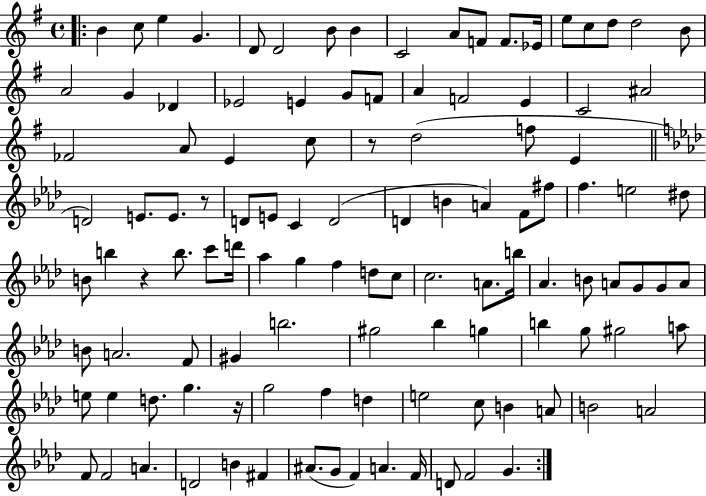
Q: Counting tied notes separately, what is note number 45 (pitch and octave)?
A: D4